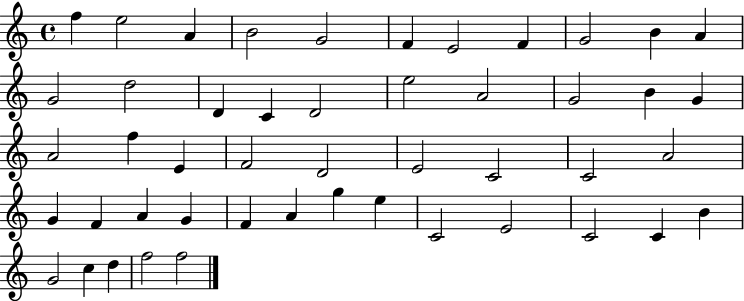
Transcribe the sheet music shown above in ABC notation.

X:1
T:
M:C
L:1/8
K:C
f2 e4 A2 | B4 G4 | F2 E4 F2 | G4 B2 A2 |
G4 d4 | D2 C2 D4 | e4 A4 | G4 B2 G2 |
A4 f2 E2 | F4 D4 | E4 C4 | C4 A4 |
G2 F2 A2 G2 | F2 A2 g2 e2 | C4 E4 | C4 C2 B2 |
G4 c2 d2 | f4 f4 |]